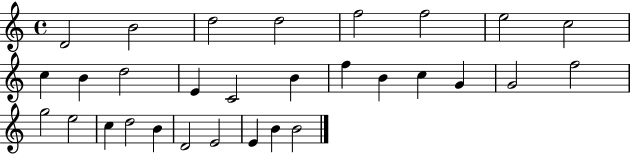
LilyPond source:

{
  \clef treble
  \time 4/4
  \defaultTimeSignature
  \key c \major
  d'2 b'2 | d''2 d''2 | f''2 f''2 | e''2 c''2 | \break c''4 b'4 d''2 | e'4 c'2 b'4 | f''4 b'4 c''4 g'4 | g'2 f''2 | \break g''2 e''2 | c''4 d''2 b'4 | d'2 e'2 | e'4 b'4 b'2 | \break \bar "|."
}